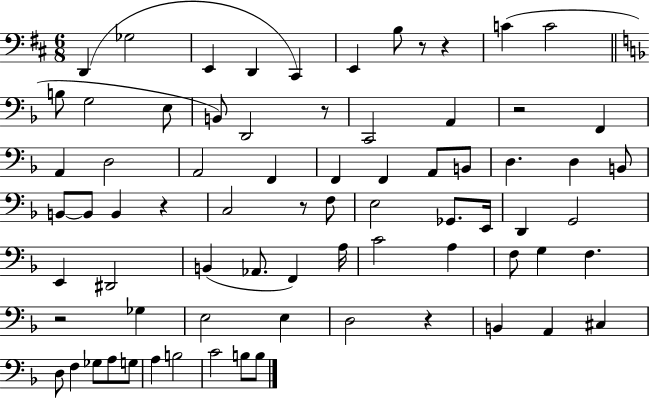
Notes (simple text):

D2/q Gb3/h E2/q D2/q C#2/q E2/q B3/e R/e R/q C4/q C4/h B3/e G3/h E3/e B2/e D2/h R/e C2/h A2/q R/h F2/q A2/q D3/h A2/h F2/q F2/q F2/q A2/e B2/e D3/q. D3/q B2/e B2/e B2/e B2/q R/q C3/h R/e F3/e E3/h Gb2/e. E2/s D2/q G2/h E2/q D#2/h B2/q Ab2/e. F2/q A3/s C4/h A3/q F3/e G3/q F3/q. R/h Gb3/q E3/h E3/q D3/h R/q B2/q A2/q C#3/q D3/e F3/q Gb3/e A3/e G3/e A3/q B3/h C4/h B3/e B3/e